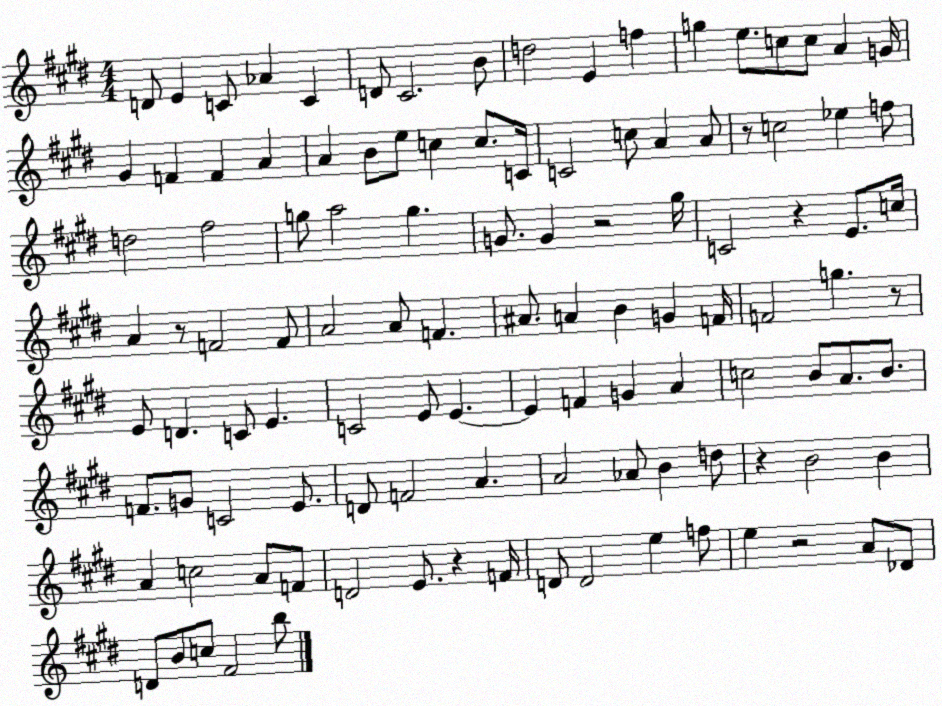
X:1
T:
M:4/4
L:1/8
K:E
=D E2 =C _A2 =C2 | =D C6 B | =d4 E2 =f2 | =g2 e3/2 =c =c A2 =G/2 |
G2 =F2 =F2 A2 | A2 B e =c2 =c3/2 =C/2 | =C4 =c A2 A | z =c4 _e2 =f |
=d4 f4 | =g a4 =g3 | =G3/2 =G2 z4 ^g/2 | =C4 z2 E3/2 =c/2 |
A2 z =F4 =F | A4 A =F3 | ^A3/2 =A2 B2 =G2 =F/2 | =F4 =g3 z |
E =D3 =C E3 | =C4 E E3- | E2 =F2 =G2 A2 | =c4 B A3/2 B3/2 |
=F3/2 =G =C4 E3/2 | =D =F4 A3 | A4 _A B2 =d | z2 B4 B2 |
A2 =c4 A =F | =D4 E3/2 z2 =F/2 | =D =D4 e2 =f | e2 z4 A _D |
=D B =c F4 b |]